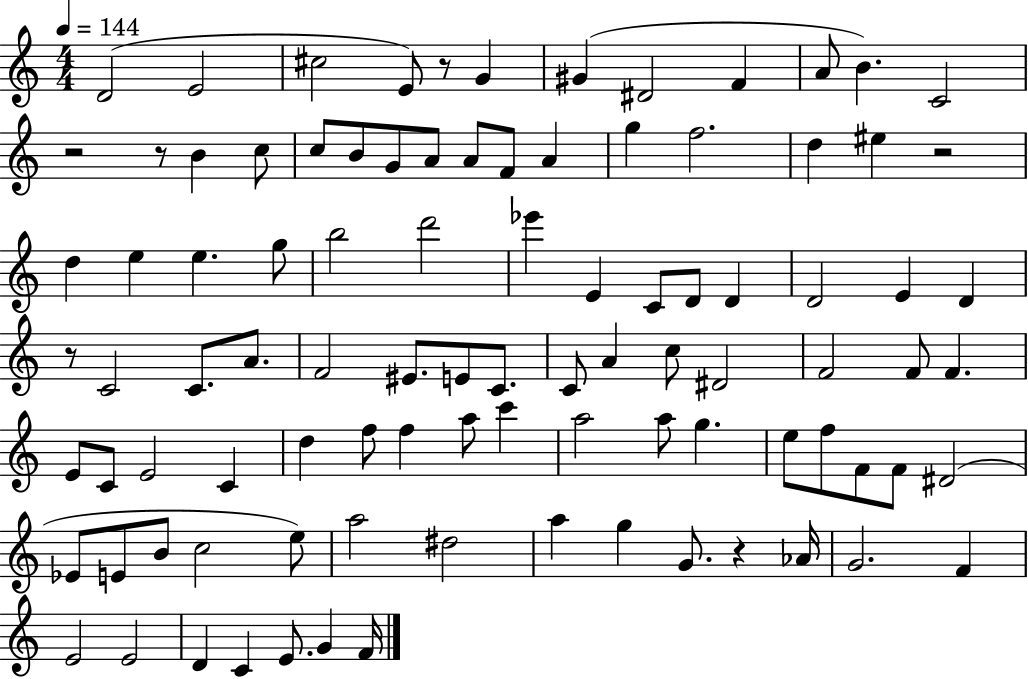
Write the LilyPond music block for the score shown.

{
  \clef treble
  \numericTimeSignature
  \time 4/4
  \key c \major
  \tempo 4 = 144
  d'2( e'2 | cis''2 e'8) r8 g'4 | gis'4( dis'2 f'4 | a'8 b'4.) c'2 | \break r2 r8 b'4 c''8 | c''8 b'8 g'8 a'8 a'8 f'8 a'4 | g''4 f''2. | d''4 eis''4 r2 | \break d''4 e''4 e''4. g''8 | b''2 d'''2 | ees'''4 e'4 c'8 d'8 d'4 | d'2 e'4 d'4 | \break r8 c'2 c'8. a'8. | f'2 eis'8. e'8 c'8. | c'8 a'4 c''8 dis'2 | f'2 f'8 f'4. | \break e'8 c'8 e'2 c'4 | d''4 f''8 f''4 a''8 c'''4 | a''2 a''8 g''4. | e''8 f''8 f'8 f'8 dis'2( | \break ees'8 e'8 b'8 c''2 e''8) | a''2 dis''2 | a''4 g''4 g'8. r4 aes'16 | g'2. f'4 | \break e'2 e'2 | d'4 c'4 e'8. g'4 f'16 | \bar "|."
}